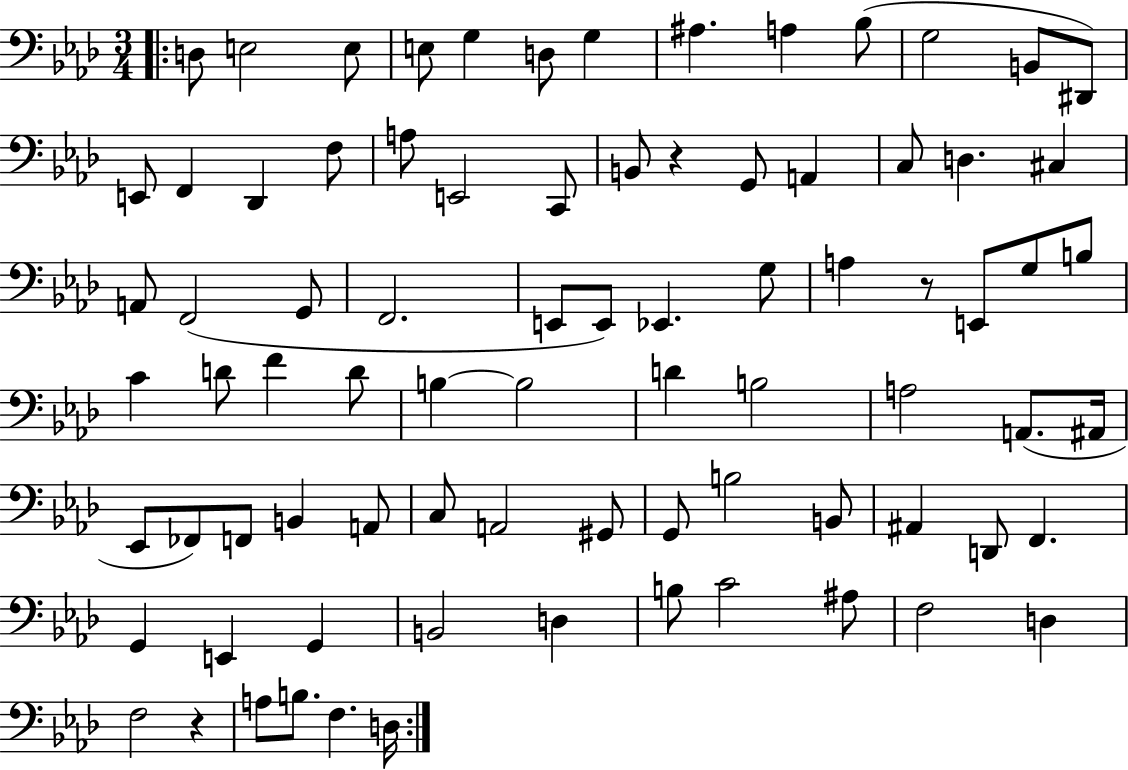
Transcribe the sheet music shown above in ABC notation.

X:1
T:
M:3/4
L:1/8
K:Ab clef=bass
|: =D, =E,4 =E, | =E, G,2 =D, G,2 | ^A,3 =A,2 (B, | G,4 =B,, ^D,,) |
=E,, F,,2 D,,2 F, | =A, =E,,4 C,, | =B,, z2 G,, =A,,2 | C, =D,3 ^C,2 |
=A,, (F,,4 G,, | F,,6 | =E,, =E,,) _E,,3 G, | =A,2 z =E,, G, =B, |
C2 =D F2 =D | =B,2- =B,4 | =D2 =B,4 | =A,4 (=A,,3/2 ^A,,/2 |
E,, _F,,) =F,, =B,,2 =A,, | C, =A,,4 ^G,, | G,, =B,4 =B,, | ^A,,2 =D,, F,,3 |
G,,2 =E,,2 G,,2 | =B,,4 =D,2 | =B, C4 ^A, | F,4 =D,2 |
F,4 z2 | =A, =B,3/2 F,3 =D,/2 :|